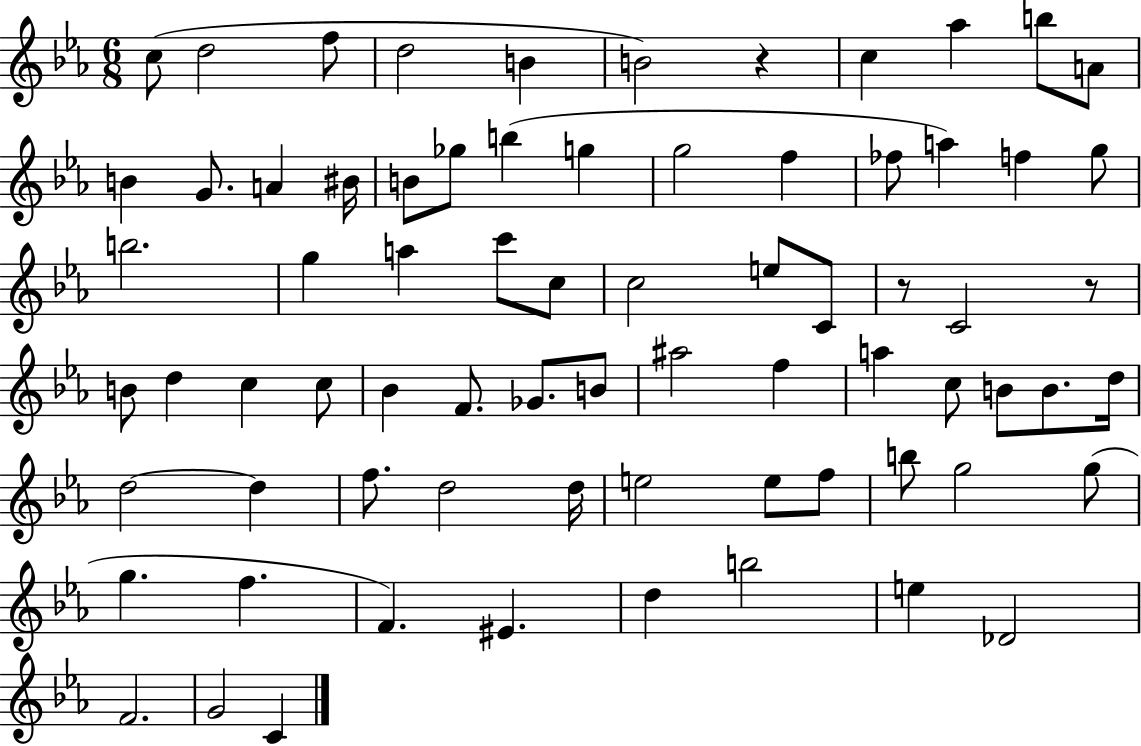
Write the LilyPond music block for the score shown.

{
  \clef treble
  \numericTimeSignature
  \time 6/8
  \key ees \major
  c''8( d''2 f''8 | d''2 b'4 | b'2) r4 | c''4 aes''4 b''8 a'8 | \break b'4 g'8. a'4 bis'16 | b'8 ges''8 b''4( g''4 | g''2 f''4 | fes''8 a''4) f''4 g''8 | \break b''2. | g''4 a''4 c'''8 c''8 | c''2 e''8 c'8 | r8 c'2 r8 | \break b'8 d''4 c''4 c''8 | bes'4 f'8. ges'8. b'8 | ais''2 f''4 | a''4 c''8 b'8 b'8. d''16 | \break d''2~ d''4 | f''8. d''2 d''16 | e''2 e''8 f''8 | b''8 g''2 g''8( | \break g''4. f''4. | f'4.) eis'4. | d''4 b''2 | e''4 des'2 | \break f'2. | g'2 c'4 | \bar "|."
}